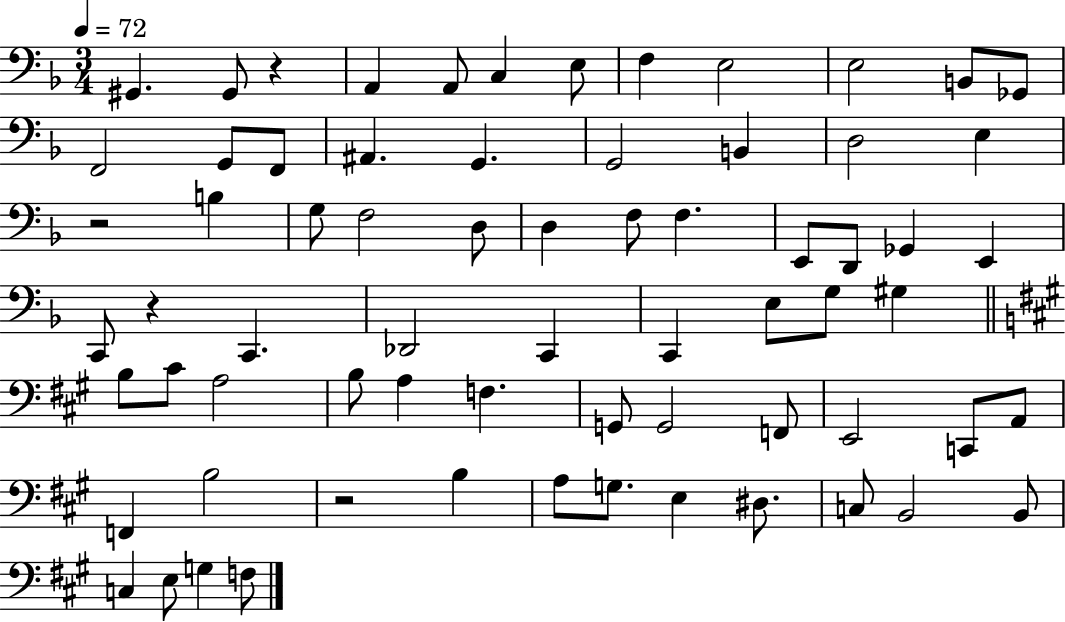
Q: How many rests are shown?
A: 4